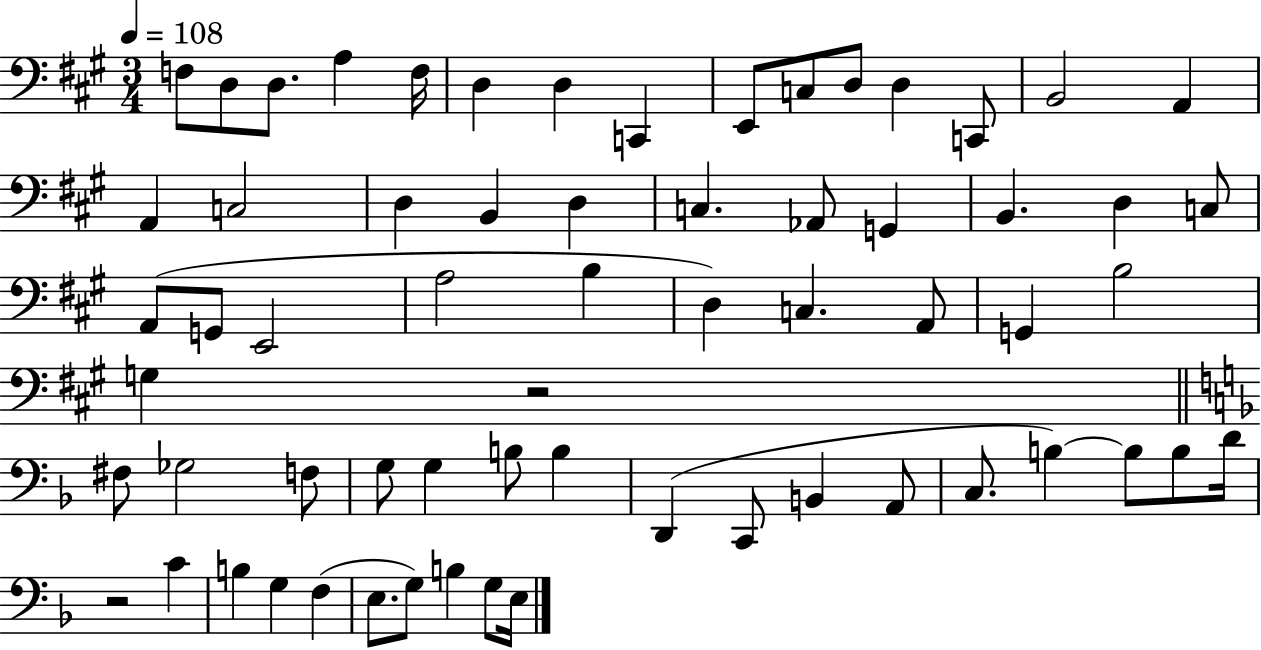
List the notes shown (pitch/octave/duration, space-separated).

F3/e D3/e D3/e. A3/q F3/s D3/q D3/q C2/q E2/e C3/e D3/e D3/q C2/e B2/h A2/q A2/q C3/h D3/q B2/q D3/q C3/q. Ab2/e G2/q B2/q. D3/q C3/e A2/e G2/e E2/h A3/h B3/q D3/q C3/q. A2/e G2/q B3/h G3/q R/h F#3/e Gb3/h F3/e G3/e G3/q B3/e B3/q D2/q C2/e B2/q A2/e C3/e. B3/q B3/e B3/e D4/s R/h C4/q B3/q G3/q F3/q E3/e. G3/e B3/q G3/e E3/s